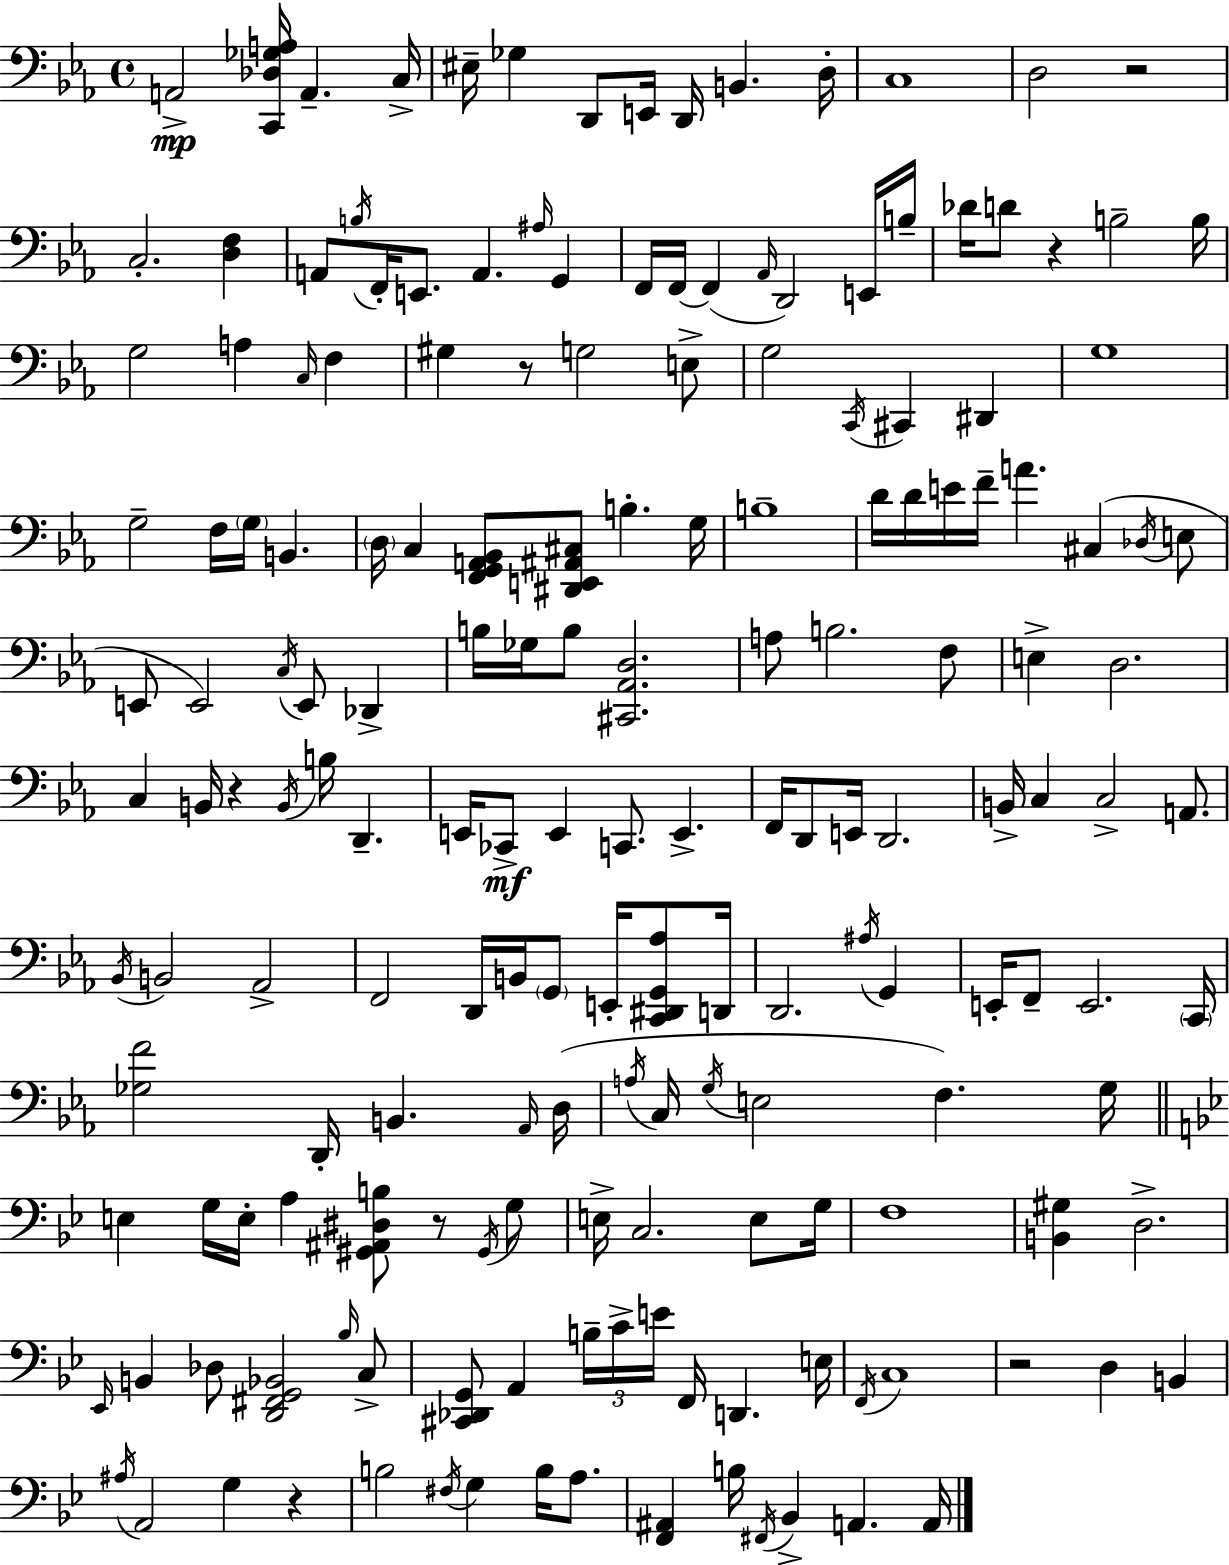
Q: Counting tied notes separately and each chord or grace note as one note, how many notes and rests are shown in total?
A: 177